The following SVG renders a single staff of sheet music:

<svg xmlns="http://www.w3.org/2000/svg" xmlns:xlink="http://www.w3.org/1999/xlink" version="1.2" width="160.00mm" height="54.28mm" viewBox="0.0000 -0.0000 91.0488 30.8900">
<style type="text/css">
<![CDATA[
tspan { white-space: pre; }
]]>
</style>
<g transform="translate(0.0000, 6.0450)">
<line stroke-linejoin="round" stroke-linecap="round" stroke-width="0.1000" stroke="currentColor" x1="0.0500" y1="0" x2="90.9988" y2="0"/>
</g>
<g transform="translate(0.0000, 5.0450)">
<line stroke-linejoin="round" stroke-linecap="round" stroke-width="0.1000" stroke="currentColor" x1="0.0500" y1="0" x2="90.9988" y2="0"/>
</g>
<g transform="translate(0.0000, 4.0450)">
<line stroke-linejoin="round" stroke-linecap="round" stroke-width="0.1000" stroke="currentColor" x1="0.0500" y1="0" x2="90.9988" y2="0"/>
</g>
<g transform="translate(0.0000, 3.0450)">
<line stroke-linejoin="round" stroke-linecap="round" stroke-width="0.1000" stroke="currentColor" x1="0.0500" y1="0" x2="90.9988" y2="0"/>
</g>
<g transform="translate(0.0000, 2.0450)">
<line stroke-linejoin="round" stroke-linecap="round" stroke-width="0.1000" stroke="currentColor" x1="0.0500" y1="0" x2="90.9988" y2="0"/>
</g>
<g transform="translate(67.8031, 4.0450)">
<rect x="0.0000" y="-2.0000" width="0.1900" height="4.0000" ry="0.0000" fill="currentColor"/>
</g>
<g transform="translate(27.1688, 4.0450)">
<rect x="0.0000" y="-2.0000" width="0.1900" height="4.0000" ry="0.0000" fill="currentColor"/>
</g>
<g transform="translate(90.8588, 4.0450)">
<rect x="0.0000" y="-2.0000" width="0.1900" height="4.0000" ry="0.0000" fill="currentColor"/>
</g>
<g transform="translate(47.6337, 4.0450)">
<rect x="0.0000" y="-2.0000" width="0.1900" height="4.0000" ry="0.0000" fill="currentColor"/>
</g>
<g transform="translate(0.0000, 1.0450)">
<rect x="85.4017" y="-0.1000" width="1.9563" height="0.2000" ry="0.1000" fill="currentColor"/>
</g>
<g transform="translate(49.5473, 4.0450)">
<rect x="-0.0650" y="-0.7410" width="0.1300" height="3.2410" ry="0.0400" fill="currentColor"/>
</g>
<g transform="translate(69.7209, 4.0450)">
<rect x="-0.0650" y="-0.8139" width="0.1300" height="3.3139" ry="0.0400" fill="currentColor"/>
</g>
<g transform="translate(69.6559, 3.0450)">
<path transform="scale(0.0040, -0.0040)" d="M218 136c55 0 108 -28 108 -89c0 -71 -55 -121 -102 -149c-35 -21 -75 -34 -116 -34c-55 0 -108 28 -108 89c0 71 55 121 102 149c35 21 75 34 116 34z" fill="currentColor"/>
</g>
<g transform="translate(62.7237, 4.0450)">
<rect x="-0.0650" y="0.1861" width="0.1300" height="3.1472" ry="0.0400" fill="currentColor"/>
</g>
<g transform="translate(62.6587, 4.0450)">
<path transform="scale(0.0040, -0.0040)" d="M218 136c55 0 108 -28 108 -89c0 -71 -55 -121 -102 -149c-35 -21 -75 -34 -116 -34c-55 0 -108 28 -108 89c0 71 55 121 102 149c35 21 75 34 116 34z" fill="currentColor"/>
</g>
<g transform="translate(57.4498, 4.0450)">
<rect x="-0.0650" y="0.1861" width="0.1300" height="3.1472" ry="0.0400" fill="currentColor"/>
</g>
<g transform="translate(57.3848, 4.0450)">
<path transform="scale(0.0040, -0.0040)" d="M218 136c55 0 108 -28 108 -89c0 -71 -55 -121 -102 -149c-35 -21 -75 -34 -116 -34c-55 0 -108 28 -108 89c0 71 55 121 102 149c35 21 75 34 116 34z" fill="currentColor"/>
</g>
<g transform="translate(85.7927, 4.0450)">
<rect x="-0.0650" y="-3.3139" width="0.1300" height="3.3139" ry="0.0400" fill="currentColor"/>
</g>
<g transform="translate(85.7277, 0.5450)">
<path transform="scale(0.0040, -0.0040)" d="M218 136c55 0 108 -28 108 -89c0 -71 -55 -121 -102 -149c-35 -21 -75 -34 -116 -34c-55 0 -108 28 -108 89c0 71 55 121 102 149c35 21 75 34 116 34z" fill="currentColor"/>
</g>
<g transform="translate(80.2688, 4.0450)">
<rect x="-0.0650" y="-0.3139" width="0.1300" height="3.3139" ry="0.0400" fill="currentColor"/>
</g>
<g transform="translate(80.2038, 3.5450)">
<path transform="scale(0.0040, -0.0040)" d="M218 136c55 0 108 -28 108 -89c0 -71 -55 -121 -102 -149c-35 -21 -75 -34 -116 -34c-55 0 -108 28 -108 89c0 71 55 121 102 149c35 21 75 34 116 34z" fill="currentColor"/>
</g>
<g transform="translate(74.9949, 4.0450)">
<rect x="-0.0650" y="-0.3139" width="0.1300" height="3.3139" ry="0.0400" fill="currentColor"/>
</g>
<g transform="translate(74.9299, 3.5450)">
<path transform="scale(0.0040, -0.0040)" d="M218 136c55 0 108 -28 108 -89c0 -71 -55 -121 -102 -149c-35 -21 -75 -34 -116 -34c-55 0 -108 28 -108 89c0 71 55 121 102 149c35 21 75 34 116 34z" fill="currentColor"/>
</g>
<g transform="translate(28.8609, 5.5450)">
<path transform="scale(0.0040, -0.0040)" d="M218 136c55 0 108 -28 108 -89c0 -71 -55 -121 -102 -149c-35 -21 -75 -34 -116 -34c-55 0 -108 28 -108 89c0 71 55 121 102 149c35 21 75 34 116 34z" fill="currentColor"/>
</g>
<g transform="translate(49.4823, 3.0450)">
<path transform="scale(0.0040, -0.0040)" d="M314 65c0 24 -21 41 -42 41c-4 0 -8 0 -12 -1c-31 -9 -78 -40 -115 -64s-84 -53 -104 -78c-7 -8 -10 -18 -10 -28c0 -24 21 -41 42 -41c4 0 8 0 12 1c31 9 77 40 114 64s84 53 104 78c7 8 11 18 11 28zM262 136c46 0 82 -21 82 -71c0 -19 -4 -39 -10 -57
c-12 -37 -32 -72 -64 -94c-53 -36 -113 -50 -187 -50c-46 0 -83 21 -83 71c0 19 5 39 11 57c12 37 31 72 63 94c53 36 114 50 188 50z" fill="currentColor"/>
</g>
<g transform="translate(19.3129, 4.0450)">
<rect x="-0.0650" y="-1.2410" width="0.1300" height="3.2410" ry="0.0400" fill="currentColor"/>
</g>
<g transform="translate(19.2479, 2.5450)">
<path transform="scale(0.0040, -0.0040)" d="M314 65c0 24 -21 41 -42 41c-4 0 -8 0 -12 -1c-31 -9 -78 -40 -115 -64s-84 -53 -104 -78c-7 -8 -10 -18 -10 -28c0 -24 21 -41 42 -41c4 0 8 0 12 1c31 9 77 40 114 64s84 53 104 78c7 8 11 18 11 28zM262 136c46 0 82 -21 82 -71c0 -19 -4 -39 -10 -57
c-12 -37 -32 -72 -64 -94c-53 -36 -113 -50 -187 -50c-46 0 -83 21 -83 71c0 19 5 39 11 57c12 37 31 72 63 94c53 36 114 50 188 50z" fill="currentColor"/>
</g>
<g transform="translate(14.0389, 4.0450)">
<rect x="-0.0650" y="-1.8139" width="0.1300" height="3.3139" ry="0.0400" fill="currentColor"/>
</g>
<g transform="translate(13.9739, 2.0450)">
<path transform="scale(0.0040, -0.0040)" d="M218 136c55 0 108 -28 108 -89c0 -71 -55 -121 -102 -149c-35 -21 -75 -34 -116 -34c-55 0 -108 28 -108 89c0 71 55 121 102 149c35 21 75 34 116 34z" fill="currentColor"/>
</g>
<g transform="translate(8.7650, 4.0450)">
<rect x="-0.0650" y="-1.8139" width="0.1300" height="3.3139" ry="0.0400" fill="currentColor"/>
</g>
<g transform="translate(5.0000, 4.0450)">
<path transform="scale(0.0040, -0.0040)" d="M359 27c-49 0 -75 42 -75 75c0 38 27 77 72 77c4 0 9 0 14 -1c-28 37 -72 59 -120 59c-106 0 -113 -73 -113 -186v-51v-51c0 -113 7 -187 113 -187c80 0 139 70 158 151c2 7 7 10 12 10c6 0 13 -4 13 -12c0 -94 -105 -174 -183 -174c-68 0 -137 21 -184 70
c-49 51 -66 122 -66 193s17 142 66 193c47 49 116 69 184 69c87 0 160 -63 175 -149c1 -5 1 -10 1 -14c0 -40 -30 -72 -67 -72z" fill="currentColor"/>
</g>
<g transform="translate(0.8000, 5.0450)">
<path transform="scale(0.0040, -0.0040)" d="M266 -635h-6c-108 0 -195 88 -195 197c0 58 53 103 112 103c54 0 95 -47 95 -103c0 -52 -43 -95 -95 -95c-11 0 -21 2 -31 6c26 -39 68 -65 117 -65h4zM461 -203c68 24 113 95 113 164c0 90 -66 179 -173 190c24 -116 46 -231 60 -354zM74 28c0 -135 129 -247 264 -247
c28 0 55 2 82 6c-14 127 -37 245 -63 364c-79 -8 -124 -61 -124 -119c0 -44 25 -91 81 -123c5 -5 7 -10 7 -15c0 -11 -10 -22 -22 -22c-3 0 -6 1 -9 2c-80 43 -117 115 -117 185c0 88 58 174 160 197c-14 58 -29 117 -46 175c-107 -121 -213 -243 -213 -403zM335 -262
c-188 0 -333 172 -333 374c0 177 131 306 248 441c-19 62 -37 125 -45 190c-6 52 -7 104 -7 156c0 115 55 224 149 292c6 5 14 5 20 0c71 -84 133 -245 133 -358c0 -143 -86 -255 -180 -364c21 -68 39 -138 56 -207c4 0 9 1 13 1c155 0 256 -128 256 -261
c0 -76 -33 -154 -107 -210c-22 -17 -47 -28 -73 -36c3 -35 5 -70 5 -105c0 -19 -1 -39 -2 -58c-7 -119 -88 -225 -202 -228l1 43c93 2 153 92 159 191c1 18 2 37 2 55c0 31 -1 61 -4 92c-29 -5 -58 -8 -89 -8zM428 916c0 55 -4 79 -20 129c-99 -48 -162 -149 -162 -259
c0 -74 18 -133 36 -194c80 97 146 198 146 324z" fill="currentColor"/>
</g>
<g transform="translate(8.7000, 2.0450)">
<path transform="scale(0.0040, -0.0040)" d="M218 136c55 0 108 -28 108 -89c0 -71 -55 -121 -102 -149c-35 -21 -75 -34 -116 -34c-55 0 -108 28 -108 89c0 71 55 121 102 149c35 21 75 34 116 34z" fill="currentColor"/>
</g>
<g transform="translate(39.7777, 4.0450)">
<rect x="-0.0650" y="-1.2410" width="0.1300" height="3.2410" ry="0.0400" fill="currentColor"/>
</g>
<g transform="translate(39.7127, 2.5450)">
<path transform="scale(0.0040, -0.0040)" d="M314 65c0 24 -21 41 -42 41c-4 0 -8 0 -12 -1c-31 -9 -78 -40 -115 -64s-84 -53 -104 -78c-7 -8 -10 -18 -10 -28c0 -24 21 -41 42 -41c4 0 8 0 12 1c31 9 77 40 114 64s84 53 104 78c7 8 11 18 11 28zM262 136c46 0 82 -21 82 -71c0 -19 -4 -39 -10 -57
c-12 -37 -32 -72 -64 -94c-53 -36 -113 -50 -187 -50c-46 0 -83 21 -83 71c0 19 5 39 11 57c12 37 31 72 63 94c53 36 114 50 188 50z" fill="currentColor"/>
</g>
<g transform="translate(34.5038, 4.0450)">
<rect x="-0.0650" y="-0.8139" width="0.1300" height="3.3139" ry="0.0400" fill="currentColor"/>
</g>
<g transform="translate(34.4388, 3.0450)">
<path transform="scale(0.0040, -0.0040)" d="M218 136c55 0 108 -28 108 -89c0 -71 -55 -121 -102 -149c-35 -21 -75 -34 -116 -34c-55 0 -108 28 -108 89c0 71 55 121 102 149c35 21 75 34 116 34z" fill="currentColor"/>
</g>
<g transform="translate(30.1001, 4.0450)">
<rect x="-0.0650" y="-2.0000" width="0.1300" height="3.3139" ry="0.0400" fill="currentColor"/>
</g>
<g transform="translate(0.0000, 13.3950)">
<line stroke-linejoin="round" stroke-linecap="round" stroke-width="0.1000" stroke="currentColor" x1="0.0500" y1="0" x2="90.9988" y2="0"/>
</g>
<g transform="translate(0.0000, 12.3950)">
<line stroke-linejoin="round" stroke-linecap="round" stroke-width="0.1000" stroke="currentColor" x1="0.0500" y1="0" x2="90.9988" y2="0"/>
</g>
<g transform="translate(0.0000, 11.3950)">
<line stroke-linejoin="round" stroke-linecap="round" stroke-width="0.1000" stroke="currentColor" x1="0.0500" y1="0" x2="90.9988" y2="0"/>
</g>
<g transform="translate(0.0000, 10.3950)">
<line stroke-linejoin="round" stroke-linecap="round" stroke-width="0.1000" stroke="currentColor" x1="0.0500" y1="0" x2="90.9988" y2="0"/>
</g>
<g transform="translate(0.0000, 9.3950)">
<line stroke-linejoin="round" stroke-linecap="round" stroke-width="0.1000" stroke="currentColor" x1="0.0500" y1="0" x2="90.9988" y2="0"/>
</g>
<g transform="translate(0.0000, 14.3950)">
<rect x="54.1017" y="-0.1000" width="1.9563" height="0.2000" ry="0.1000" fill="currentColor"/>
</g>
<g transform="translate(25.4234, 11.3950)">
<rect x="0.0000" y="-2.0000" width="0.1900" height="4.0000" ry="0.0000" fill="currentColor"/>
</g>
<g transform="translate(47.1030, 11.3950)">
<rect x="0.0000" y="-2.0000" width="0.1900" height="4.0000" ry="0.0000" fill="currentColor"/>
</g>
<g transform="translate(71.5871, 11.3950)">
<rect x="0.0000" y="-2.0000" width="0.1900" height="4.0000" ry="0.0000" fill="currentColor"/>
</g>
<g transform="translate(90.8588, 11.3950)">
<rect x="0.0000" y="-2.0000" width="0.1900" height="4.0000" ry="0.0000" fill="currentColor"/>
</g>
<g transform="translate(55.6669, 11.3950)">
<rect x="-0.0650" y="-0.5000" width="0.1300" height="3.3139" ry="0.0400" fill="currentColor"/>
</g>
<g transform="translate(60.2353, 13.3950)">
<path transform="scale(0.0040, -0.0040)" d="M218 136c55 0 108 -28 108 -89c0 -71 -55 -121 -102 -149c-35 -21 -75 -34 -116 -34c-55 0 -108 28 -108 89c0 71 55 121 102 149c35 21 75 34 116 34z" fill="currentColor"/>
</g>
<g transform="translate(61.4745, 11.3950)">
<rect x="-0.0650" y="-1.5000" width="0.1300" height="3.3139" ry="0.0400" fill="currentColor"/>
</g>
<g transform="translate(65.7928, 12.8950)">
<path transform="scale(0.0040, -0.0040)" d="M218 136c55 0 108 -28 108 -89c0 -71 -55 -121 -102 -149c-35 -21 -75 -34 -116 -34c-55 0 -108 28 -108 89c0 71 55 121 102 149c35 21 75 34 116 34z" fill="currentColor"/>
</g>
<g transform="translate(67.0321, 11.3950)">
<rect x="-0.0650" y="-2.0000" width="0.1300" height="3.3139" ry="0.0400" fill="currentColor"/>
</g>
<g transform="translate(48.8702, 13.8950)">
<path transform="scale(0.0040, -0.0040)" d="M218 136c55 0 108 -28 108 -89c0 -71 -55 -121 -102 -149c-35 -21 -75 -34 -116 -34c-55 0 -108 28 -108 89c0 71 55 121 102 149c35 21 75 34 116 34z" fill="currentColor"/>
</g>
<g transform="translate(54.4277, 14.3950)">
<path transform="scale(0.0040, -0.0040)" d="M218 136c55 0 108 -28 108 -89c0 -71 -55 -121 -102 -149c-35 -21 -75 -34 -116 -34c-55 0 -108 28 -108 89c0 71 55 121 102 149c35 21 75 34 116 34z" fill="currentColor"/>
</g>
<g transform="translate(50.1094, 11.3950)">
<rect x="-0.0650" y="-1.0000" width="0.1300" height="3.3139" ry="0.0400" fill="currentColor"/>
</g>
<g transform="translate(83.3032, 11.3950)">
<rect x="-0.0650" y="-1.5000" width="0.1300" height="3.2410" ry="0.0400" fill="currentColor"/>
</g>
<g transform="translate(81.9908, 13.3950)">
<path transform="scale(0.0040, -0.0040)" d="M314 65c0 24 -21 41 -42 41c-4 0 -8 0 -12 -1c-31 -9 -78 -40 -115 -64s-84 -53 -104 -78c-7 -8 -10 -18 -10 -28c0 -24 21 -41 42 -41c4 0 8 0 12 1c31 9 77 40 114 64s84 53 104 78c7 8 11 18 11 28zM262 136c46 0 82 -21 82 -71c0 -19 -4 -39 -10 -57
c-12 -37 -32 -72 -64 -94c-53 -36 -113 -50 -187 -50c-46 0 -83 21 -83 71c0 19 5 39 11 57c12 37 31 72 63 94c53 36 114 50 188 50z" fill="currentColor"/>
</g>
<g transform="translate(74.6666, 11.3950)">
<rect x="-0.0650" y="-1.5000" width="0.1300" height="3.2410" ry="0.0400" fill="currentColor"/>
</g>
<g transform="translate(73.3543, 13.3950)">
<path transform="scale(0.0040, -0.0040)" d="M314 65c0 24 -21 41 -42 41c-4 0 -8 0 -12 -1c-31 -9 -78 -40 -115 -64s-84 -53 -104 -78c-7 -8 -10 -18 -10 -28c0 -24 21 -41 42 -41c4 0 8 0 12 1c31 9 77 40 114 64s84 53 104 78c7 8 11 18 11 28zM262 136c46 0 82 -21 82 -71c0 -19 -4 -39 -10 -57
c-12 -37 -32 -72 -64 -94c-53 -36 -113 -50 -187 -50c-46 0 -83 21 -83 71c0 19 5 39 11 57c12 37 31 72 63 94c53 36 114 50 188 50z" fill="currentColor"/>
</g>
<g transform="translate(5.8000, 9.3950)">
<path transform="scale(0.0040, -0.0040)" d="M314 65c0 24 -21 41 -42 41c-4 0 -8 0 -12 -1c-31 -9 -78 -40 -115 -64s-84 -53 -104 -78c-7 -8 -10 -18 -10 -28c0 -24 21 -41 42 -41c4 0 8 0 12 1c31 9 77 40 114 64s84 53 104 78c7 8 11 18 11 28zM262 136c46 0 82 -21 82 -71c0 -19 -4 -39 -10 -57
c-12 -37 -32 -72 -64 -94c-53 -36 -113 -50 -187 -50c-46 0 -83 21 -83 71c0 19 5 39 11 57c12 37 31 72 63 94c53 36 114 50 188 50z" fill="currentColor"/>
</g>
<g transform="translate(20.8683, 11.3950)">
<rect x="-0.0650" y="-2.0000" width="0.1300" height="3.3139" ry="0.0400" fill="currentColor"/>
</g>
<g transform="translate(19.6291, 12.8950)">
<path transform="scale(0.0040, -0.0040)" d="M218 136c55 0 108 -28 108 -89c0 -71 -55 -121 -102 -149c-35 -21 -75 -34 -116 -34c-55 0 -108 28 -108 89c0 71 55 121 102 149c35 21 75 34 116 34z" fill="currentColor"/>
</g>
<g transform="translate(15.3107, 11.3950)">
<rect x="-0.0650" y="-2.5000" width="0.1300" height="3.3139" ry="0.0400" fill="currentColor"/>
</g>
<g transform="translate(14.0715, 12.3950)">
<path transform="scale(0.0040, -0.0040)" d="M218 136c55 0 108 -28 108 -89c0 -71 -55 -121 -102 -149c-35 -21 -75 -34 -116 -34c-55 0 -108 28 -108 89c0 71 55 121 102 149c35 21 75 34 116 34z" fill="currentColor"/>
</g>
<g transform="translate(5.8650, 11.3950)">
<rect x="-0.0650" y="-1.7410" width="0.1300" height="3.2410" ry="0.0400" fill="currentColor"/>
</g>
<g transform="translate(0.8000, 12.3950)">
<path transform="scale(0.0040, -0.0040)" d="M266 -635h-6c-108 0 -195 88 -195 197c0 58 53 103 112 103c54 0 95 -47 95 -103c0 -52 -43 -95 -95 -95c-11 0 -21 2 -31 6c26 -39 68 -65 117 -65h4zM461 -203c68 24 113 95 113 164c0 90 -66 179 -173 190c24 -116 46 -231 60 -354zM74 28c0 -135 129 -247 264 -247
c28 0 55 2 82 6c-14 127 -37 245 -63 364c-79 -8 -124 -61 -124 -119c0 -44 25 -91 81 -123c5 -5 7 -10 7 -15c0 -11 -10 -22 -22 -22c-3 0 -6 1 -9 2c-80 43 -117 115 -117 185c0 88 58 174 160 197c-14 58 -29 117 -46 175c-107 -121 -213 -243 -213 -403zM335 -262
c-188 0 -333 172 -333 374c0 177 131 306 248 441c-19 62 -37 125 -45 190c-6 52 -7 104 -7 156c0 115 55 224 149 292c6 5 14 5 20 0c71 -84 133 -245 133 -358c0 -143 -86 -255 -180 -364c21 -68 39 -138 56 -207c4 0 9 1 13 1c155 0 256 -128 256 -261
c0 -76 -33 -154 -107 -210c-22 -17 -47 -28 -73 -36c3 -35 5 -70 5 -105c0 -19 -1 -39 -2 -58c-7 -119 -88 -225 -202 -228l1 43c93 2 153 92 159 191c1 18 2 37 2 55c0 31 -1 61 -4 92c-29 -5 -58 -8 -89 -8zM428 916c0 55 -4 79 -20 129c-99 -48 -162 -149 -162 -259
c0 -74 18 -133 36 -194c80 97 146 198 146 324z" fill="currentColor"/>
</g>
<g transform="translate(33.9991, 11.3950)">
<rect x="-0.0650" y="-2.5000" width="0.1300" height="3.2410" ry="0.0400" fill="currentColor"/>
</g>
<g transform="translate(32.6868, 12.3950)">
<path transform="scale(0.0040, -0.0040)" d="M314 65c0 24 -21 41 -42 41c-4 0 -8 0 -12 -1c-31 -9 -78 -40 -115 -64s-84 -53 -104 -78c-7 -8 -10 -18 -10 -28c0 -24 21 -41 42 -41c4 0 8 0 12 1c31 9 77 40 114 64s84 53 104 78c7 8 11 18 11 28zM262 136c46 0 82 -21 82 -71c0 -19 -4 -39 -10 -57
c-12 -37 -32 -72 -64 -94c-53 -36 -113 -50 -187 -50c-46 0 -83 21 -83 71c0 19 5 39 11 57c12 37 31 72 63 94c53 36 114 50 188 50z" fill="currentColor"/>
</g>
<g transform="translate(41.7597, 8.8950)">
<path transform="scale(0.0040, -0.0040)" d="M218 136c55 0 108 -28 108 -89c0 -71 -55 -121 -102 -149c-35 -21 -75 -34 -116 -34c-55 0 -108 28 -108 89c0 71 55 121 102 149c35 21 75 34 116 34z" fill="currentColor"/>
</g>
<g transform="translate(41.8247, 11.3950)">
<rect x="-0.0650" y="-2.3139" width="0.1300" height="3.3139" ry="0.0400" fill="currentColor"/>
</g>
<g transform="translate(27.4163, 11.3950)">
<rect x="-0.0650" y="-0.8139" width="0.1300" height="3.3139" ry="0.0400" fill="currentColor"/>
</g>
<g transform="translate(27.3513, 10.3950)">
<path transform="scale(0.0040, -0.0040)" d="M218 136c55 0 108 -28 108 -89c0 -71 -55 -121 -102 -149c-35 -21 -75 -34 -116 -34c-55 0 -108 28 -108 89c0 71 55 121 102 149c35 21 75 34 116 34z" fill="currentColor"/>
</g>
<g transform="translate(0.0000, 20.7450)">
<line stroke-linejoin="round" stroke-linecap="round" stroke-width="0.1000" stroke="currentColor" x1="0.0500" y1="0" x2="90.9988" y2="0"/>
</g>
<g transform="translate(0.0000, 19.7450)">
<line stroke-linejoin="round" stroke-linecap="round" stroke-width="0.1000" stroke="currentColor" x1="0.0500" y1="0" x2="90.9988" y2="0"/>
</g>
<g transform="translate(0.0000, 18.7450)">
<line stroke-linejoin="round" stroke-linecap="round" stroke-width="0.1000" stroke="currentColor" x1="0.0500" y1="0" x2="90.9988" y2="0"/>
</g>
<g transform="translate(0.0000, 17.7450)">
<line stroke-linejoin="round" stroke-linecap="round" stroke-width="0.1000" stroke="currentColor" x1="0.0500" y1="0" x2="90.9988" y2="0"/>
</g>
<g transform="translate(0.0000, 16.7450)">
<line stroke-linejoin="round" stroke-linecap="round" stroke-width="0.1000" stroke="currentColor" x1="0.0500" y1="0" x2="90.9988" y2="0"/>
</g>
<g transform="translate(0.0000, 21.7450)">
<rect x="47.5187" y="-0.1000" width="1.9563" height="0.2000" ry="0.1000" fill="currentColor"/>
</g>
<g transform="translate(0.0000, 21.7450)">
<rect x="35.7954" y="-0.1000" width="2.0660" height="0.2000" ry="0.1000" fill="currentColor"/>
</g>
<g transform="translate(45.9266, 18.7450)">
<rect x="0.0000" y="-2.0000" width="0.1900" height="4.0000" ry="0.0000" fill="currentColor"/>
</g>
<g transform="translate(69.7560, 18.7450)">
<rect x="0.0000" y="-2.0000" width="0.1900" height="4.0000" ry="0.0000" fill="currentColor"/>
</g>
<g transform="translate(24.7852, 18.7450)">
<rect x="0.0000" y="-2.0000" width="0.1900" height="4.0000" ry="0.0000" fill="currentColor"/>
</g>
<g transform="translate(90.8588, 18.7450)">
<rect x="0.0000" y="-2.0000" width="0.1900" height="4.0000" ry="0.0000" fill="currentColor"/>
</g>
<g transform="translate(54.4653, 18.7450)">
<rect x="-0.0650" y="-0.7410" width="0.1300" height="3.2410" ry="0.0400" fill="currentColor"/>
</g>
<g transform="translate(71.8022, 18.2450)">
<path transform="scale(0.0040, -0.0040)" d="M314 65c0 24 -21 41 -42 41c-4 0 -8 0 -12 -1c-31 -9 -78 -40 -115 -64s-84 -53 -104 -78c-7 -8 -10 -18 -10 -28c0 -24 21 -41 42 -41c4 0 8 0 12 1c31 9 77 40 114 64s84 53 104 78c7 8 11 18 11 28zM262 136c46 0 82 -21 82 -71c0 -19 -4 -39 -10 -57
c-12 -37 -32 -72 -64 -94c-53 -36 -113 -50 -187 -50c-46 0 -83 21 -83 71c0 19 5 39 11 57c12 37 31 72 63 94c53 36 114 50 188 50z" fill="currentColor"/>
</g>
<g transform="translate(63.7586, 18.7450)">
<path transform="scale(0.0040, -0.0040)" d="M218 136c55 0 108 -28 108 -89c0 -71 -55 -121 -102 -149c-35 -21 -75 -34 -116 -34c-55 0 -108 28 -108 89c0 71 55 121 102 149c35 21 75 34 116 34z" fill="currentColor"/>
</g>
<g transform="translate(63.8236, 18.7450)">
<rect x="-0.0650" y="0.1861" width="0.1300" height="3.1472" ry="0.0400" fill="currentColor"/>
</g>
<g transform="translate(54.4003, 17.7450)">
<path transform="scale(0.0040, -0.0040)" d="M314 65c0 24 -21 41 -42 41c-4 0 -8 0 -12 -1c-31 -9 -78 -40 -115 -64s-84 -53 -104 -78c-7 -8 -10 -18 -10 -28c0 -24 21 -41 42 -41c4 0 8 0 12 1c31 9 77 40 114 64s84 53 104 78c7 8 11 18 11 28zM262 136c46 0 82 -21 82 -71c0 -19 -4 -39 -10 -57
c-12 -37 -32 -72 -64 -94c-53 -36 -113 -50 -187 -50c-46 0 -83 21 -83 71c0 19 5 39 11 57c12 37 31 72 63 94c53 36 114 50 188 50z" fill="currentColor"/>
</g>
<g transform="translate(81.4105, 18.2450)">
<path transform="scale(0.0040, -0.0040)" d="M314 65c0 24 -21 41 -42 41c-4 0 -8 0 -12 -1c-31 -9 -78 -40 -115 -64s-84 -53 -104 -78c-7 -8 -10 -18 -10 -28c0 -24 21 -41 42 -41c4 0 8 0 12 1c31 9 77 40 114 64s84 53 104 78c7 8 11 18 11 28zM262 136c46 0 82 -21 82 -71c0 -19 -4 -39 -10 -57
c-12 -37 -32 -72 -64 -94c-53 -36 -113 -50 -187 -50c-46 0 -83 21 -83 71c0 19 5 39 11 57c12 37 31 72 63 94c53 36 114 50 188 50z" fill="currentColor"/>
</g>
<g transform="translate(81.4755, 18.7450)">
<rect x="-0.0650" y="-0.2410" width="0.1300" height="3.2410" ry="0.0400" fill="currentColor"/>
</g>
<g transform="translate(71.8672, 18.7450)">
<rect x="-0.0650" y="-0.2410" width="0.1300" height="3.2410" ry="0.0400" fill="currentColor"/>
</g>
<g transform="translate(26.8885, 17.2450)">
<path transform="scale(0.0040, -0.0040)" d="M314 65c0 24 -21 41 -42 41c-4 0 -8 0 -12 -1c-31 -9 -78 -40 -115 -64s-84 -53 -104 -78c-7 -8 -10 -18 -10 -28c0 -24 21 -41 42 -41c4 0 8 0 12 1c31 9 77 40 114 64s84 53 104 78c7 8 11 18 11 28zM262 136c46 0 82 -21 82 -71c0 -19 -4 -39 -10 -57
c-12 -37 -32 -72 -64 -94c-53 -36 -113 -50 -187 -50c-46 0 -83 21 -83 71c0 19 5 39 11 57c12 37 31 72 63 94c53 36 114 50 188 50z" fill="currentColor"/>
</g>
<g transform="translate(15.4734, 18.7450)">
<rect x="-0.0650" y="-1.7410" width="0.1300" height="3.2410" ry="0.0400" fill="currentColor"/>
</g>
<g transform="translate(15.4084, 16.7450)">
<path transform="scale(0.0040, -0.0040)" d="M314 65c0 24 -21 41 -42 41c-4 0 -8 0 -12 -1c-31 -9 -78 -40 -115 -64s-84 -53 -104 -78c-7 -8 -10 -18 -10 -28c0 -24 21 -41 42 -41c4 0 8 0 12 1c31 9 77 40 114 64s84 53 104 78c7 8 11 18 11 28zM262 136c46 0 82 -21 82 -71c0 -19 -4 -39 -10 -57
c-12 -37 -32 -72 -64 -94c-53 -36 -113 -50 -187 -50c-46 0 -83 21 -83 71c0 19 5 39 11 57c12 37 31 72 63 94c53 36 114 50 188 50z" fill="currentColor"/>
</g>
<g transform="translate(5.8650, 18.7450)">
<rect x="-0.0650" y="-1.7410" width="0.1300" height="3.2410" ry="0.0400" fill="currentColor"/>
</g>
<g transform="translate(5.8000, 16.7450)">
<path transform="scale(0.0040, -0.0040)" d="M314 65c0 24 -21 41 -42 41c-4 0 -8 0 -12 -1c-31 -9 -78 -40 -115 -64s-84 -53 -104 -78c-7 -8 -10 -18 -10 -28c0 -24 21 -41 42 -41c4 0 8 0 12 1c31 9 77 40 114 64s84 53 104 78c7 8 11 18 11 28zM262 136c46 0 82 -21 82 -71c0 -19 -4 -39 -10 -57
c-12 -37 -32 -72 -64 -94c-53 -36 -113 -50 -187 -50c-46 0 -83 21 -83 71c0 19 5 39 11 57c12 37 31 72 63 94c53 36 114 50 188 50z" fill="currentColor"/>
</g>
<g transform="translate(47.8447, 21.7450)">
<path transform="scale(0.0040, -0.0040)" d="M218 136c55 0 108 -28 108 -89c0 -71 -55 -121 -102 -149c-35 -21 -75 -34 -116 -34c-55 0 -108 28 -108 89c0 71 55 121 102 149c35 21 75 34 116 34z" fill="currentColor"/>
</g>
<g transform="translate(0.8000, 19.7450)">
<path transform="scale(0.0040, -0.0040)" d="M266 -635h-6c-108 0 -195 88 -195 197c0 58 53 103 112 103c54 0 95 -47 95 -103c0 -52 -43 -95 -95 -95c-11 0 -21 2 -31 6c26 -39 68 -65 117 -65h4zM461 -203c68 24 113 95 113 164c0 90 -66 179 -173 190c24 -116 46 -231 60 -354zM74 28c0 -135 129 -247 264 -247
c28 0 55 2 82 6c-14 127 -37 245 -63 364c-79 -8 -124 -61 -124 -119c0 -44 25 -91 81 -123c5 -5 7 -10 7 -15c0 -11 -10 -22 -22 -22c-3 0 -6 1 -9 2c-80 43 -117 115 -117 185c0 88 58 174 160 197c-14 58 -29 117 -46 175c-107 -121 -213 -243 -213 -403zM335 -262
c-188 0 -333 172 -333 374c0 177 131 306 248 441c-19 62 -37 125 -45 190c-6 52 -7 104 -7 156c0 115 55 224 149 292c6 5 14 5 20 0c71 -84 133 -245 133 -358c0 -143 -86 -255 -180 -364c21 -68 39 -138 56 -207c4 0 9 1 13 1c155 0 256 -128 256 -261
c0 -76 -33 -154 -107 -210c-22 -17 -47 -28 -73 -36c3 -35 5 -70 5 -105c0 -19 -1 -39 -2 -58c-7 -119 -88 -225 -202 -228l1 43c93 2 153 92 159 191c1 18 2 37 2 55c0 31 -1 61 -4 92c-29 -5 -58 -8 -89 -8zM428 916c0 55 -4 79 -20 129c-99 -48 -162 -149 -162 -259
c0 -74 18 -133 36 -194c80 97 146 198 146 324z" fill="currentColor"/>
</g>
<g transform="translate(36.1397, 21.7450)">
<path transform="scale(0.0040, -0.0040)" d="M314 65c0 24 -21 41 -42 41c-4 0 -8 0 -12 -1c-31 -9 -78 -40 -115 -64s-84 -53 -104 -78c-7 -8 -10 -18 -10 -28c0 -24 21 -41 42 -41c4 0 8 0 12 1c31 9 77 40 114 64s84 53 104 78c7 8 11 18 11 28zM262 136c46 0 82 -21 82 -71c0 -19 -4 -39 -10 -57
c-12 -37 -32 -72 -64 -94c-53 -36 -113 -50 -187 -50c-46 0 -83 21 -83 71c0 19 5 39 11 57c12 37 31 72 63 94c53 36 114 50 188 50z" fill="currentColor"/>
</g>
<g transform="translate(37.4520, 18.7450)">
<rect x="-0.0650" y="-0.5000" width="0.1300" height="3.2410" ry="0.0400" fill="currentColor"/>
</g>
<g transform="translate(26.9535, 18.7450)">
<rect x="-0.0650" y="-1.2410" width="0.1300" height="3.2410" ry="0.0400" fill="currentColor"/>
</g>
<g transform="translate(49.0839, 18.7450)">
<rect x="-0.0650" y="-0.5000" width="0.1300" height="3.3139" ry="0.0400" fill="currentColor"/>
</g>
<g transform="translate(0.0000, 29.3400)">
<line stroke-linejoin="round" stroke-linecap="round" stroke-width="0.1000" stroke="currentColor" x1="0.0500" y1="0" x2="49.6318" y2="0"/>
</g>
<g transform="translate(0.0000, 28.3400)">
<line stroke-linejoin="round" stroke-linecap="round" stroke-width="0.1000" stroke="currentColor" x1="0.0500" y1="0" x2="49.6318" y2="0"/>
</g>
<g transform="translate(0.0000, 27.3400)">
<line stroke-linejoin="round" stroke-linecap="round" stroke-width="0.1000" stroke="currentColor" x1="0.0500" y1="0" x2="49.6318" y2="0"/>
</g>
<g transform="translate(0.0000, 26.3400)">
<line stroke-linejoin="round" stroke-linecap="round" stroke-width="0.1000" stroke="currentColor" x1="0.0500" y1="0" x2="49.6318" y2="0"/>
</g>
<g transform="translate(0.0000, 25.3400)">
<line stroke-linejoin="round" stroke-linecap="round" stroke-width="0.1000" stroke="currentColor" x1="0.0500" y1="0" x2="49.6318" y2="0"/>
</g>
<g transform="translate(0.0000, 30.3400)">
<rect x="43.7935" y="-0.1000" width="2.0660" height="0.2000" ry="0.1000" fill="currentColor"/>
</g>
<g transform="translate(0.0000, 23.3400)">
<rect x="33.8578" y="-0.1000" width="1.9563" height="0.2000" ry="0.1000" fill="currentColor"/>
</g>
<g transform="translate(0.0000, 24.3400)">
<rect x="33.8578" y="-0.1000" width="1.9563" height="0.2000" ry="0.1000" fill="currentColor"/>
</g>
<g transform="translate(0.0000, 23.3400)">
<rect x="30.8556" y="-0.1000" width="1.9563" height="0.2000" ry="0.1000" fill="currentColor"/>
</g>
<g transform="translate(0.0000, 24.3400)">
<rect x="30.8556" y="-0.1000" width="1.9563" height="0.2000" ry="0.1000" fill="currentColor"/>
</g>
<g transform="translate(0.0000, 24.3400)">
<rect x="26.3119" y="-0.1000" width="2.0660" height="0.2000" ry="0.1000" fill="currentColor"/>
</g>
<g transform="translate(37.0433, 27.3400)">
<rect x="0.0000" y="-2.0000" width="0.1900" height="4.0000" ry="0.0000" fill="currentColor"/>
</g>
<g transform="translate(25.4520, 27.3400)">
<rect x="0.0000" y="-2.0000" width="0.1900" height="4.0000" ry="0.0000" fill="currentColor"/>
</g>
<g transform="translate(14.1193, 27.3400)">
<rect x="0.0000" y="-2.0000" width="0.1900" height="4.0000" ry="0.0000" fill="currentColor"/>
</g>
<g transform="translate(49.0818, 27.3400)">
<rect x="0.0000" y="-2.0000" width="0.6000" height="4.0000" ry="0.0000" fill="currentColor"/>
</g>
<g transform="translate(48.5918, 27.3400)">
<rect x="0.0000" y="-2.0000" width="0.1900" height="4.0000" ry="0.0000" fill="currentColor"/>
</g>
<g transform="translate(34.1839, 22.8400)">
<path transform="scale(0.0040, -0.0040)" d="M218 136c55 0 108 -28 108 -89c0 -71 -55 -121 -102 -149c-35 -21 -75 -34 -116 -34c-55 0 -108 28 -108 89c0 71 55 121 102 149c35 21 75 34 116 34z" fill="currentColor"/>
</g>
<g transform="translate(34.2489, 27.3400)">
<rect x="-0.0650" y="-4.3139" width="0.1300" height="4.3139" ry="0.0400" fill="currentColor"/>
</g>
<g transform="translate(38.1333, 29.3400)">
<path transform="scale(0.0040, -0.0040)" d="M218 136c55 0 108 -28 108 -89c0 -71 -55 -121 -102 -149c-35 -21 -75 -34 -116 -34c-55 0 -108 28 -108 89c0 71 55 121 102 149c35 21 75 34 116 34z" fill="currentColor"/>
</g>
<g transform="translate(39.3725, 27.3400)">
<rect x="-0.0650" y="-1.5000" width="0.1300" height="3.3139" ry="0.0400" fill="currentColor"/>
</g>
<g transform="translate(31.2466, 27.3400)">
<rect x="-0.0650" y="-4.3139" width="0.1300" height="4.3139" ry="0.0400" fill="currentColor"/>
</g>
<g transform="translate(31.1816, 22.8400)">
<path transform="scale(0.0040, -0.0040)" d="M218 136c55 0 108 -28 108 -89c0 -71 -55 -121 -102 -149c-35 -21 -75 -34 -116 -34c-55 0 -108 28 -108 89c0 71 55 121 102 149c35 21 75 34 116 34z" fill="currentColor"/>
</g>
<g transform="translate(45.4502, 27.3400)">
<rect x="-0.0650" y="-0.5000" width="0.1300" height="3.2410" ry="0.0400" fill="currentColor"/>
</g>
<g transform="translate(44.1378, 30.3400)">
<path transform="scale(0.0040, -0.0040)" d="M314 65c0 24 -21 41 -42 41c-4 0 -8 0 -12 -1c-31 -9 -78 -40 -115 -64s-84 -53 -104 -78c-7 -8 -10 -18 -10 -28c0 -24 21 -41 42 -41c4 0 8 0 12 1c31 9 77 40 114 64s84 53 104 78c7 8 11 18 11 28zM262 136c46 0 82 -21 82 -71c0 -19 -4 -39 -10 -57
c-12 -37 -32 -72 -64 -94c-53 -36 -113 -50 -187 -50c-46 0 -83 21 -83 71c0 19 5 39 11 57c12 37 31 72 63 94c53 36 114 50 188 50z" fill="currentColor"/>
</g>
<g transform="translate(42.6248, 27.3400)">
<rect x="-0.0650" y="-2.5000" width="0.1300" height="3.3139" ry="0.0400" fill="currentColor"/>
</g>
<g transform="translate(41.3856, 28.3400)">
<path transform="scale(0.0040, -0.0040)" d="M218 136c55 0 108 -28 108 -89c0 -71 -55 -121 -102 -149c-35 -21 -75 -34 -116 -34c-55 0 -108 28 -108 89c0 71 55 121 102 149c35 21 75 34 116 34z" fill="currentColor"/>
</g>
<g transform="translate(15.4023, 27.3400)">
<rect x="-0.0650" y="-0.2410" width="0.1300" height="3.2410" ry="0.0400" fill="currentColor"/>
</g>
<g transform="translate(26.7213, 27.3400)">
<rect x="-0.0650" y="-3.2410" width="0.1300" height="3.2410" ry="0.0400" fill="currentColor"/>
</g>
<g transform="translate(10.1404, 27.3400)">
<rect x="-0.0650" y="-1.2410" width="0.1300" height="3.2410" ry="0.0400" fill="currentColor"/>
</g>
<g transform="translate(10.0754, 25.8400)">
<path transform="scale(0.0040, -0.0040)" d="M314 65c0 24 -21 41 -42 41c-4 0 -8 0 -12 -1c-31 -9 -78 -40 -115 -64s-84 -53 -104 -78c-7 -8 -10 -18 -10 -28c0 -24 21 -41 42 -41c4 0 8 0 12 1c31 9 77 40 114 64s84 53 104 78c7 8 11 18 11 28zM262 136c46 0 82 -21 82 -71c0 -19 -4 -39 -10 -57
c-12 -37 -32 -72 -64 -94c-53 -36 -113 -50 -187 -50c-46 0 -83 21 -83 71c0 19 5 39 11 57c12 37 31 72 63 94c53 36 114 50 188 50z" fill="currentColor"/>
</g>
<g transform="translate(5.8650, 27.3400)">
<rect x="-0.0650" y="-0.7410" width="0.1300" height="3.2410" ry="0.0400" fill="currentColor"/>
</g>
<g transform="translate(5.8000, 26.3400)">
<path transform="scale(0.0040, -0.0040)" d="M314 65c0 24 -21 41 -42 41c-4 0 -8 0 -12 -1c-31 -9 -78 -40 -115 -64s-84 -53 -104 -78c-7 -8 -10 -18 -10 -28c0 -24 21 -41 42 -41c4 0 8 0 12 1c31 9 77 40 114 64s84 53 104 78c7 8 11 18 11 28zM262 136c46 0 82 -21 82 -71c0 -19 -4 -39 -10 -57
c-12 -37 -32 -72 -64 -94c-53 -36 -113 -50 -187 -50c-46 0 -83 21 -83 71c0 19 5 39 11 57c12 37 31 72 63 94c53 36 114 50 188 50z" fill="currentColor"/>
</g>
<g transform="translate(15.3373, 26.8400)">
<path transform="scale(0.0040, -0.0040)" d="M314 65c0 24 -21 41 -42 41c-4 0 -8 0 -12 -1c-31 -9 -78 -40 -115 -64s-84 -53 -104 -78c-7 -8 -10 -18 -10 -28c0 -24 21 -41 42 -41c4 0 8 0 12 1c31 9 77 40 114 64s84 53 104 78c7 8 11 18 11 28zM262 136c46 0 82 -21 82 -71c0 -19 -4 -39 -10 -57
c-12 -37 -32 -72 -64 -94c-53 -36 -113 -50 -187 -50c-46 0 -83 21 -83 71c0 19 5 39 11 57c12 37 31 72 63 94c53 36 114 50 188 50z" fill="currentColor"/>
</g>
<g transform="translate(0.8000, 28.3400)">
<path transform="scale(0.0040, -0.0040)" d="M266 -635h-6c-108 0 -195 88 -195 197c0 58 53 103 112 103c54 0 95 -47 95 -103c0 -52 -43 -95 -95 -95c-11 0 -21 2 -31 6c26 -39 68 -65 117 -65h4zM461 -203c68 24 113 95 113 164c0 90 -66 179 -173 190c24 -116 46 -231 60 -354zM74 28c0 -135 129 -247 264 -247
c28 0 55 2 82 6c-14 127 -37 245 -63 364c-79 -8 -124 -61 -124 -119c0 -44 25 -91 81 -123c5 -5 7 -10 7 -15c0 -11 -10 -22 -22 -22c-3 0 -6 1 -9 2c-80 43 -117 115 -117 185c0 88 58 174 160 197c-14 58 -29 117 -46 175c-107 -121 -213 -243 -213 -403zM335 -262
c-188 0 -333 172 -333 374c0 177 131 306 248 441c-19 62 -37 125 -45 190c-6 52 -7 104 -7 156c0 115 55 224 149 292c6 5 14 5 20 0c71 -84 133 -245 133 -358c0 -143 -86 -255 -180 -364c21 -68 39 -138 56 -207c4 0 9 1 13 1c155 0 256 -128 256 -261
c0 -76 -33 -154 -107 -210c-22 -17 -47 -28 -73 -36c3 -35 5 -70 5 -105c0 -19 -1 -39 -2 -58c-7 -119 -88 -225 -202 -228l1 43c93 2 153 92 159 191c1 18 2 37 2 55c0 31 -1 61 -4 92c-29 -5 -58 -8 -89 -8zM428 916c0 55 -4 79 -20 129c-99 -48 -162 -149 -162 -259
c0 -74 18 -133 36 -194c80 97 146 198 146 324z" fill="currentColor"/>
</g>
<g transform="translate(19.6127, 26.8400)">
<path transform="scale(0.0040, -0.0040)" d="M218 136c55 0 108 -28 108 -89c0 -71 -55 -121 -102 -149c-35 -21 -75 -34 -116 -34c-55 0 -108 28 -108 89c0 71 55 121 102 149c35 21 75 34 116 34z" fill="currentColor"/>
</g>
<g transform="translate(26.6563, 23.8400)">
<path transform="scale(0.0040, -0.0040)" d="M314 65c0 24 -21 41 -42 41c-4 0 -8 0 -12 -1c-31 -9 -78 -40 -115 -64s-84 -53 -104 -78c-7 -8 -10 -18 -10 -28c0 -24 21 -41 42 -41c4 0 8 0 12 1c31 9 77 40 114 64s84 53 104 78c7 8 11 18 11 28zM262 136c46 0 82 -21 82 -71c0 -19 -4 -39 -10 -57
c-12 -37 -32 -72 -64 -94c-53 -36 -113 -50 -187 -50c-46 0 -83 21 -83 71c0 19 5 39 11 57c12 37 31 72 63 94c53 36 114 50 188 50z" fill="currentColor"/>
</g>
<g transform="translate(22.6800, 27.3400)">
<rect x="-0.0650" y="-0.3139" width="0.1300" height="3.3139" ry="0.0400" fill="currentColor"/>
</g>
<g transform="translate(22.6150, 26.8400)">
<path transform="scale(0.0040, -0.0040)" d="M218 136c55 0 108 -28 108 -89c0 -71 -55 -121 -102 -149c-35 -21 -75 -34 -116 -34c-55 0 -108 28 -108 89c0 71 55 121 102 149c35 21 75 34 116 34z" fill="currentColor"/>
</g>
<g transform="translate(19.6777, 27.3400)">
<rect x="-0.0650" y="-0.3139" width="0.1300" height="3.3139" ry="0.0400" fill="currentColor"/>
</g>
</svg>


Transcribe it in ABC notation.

X:1
T:
M:C
L:1/8
K:C
f2 f2 e4 | F2 d2 e4 | d4 B2 B2 | d2 c2 c2 b2 |
f4 G2 F2 | d2 G4 g2 | D2 C2 E2 F2 | E4 E4 |
f4 f4 | e4 C4 | C2 d4 B2 | c4 c4 |
d4 e4 | c4 c2 c2 | b4 d'2 d'2 | E2 G2 C4 |]